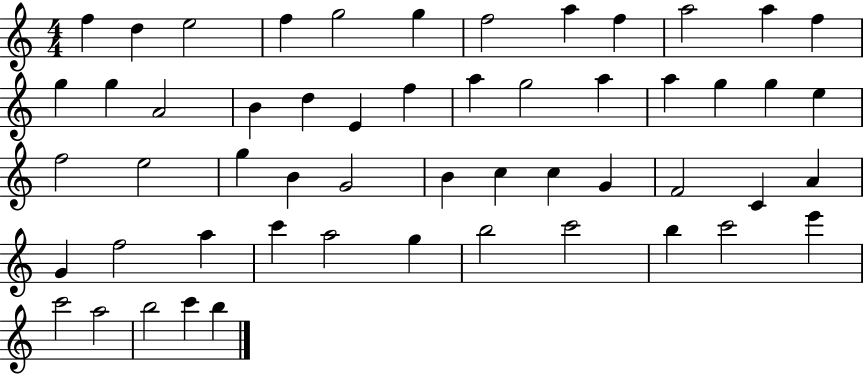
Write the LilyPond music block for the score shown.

{
  \clef treble
  \numericTimeSignature
  \time 4/4
  \key c \major
  f''4 d''4 e''2 | f''4 g''2 g''4 | f''2 a''4 f''4 | a''2 a''4 f''4 | \break g''4 g''4 a'2 | b'4 d''4 e'4 f''4 | a''4 g''2 a''4 | a''4 g''4 g''4 e''4 | \break f''2 e''2 | g''4 b'4 g'2 | b'4 c''4 c''4 g'4 | f'2 c'4 a'4 | \break g'4 f''2 a''4 | c'''4 a''2 g''4 | b''2 c'''2 | b''4 c'''2 e'''4 | \break c'''2 a''2 | b''2 c'''4 b''4 | \bar "|."
}